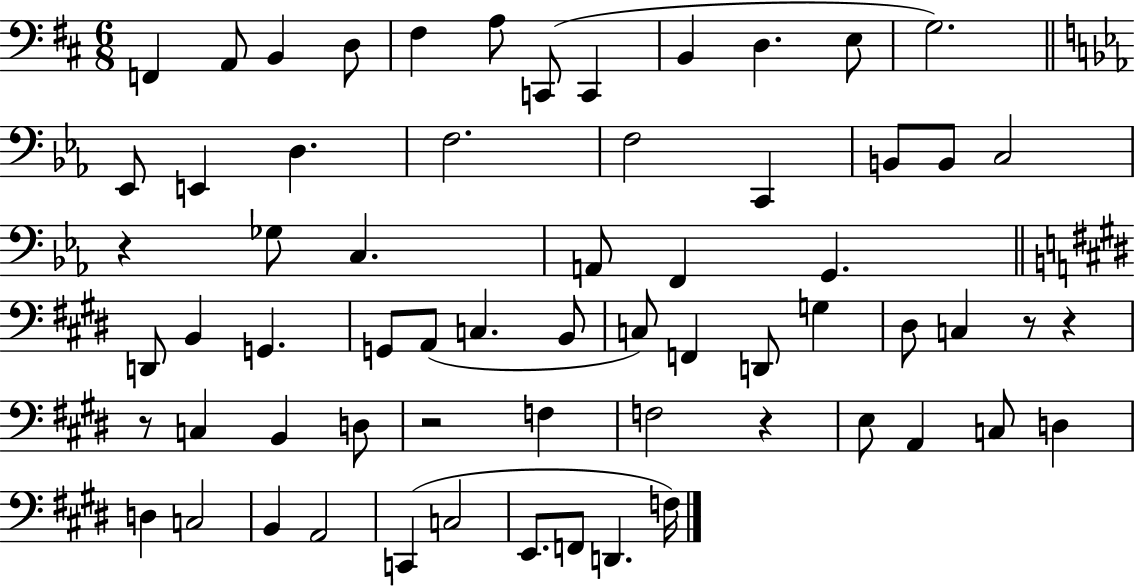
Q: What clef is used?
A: bass